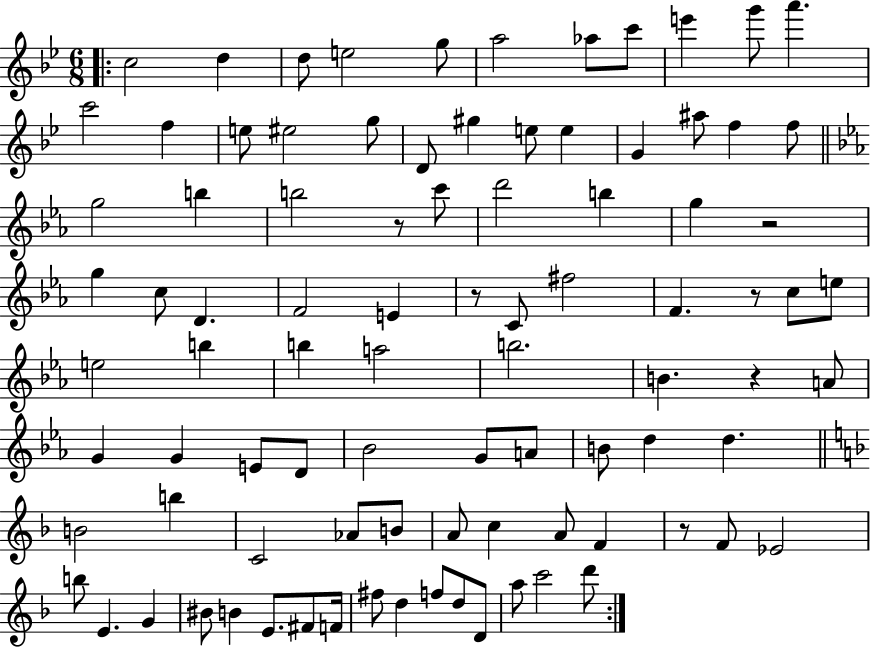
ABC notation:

X:1
T:
M:6/8
L:1/8
K:Bb
|: c4 d2 | d =e4 g | a4 _a c' | =e'2 g' a'3 |
c'4 f2 | =e ^e4 g | D ^g2 =e =e2 | G2 ^a f2 f ||
K:Eb
g4 =b2 | =b4 z c' | d'4 =b2 | g2 z4 |
g2 c D3 | F4 =E2 | z C ^f4 | F3 z c =e |
=e4 =b2 | =b2 =a4 | =b6 | =B3 z2 =A |
G2 G2 =E D | B4 G =A | =B d2 d3 ||
K:F
=B4 =b2 | C4 _A =B | A c2 A F2 | z F _E4 |
=b E3 G2 | ^B =B2 E3/2 ^F =F/2 | ^f d2 =f d D | a c'4 d' :|